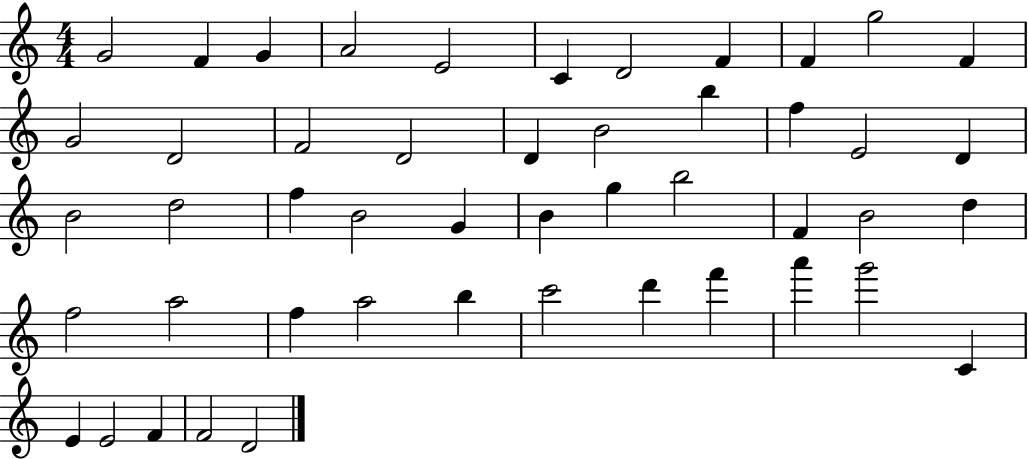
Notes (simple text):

G4/h F4/q G4/q A4/h E4/h C4/q D4/h F4/q F4/q G5/h F4/q G4/h D4/h F4/h D4/h D4/q B4/h B5/q F5/q E4/h D4/q B4/h D5/h F5/q B4/h G4/q B4/q G5/q B5/h F4/q B4/h D5/q F5/h A5/h F5/q A5/h B5/q C6/h D6/q F6/q A6/q G6/h C4/q E4/q E4/h F4/q F4/h D4/h